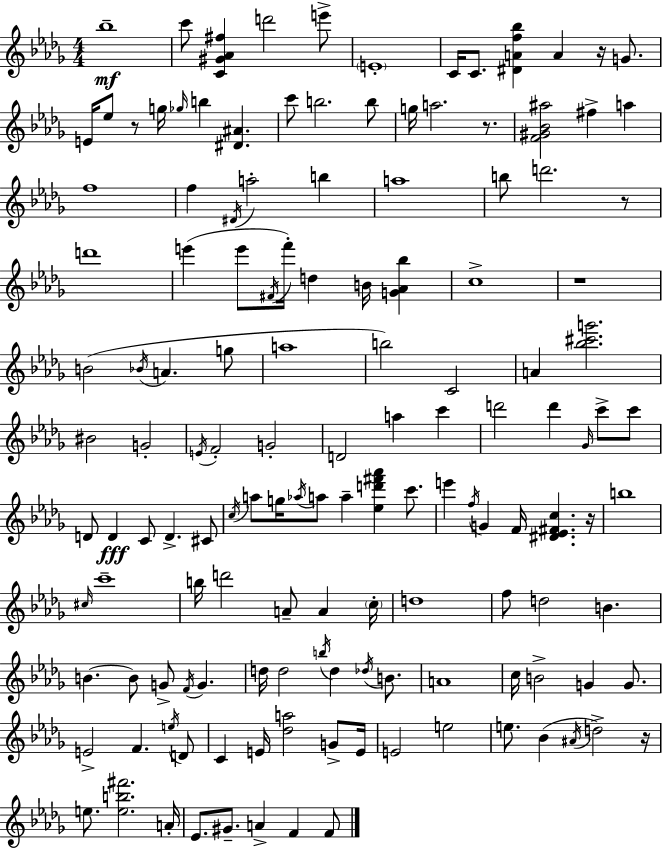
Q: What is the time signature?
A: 4/4